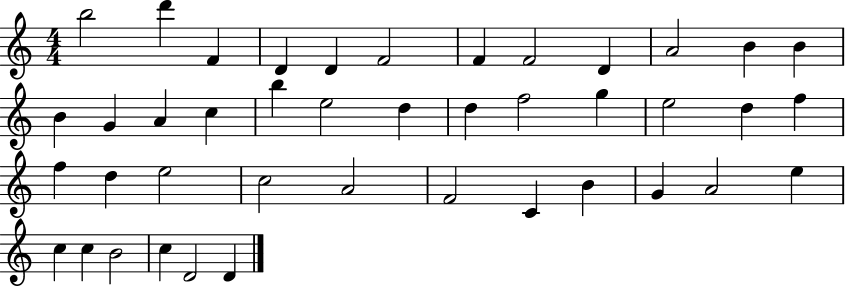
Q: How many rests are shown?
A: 0